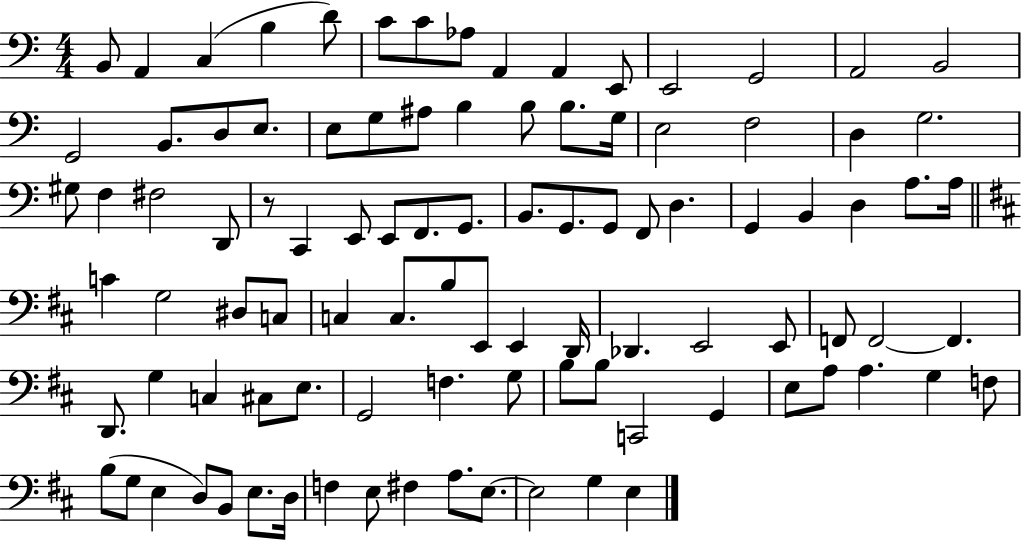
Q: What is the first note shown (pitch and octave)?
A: B2